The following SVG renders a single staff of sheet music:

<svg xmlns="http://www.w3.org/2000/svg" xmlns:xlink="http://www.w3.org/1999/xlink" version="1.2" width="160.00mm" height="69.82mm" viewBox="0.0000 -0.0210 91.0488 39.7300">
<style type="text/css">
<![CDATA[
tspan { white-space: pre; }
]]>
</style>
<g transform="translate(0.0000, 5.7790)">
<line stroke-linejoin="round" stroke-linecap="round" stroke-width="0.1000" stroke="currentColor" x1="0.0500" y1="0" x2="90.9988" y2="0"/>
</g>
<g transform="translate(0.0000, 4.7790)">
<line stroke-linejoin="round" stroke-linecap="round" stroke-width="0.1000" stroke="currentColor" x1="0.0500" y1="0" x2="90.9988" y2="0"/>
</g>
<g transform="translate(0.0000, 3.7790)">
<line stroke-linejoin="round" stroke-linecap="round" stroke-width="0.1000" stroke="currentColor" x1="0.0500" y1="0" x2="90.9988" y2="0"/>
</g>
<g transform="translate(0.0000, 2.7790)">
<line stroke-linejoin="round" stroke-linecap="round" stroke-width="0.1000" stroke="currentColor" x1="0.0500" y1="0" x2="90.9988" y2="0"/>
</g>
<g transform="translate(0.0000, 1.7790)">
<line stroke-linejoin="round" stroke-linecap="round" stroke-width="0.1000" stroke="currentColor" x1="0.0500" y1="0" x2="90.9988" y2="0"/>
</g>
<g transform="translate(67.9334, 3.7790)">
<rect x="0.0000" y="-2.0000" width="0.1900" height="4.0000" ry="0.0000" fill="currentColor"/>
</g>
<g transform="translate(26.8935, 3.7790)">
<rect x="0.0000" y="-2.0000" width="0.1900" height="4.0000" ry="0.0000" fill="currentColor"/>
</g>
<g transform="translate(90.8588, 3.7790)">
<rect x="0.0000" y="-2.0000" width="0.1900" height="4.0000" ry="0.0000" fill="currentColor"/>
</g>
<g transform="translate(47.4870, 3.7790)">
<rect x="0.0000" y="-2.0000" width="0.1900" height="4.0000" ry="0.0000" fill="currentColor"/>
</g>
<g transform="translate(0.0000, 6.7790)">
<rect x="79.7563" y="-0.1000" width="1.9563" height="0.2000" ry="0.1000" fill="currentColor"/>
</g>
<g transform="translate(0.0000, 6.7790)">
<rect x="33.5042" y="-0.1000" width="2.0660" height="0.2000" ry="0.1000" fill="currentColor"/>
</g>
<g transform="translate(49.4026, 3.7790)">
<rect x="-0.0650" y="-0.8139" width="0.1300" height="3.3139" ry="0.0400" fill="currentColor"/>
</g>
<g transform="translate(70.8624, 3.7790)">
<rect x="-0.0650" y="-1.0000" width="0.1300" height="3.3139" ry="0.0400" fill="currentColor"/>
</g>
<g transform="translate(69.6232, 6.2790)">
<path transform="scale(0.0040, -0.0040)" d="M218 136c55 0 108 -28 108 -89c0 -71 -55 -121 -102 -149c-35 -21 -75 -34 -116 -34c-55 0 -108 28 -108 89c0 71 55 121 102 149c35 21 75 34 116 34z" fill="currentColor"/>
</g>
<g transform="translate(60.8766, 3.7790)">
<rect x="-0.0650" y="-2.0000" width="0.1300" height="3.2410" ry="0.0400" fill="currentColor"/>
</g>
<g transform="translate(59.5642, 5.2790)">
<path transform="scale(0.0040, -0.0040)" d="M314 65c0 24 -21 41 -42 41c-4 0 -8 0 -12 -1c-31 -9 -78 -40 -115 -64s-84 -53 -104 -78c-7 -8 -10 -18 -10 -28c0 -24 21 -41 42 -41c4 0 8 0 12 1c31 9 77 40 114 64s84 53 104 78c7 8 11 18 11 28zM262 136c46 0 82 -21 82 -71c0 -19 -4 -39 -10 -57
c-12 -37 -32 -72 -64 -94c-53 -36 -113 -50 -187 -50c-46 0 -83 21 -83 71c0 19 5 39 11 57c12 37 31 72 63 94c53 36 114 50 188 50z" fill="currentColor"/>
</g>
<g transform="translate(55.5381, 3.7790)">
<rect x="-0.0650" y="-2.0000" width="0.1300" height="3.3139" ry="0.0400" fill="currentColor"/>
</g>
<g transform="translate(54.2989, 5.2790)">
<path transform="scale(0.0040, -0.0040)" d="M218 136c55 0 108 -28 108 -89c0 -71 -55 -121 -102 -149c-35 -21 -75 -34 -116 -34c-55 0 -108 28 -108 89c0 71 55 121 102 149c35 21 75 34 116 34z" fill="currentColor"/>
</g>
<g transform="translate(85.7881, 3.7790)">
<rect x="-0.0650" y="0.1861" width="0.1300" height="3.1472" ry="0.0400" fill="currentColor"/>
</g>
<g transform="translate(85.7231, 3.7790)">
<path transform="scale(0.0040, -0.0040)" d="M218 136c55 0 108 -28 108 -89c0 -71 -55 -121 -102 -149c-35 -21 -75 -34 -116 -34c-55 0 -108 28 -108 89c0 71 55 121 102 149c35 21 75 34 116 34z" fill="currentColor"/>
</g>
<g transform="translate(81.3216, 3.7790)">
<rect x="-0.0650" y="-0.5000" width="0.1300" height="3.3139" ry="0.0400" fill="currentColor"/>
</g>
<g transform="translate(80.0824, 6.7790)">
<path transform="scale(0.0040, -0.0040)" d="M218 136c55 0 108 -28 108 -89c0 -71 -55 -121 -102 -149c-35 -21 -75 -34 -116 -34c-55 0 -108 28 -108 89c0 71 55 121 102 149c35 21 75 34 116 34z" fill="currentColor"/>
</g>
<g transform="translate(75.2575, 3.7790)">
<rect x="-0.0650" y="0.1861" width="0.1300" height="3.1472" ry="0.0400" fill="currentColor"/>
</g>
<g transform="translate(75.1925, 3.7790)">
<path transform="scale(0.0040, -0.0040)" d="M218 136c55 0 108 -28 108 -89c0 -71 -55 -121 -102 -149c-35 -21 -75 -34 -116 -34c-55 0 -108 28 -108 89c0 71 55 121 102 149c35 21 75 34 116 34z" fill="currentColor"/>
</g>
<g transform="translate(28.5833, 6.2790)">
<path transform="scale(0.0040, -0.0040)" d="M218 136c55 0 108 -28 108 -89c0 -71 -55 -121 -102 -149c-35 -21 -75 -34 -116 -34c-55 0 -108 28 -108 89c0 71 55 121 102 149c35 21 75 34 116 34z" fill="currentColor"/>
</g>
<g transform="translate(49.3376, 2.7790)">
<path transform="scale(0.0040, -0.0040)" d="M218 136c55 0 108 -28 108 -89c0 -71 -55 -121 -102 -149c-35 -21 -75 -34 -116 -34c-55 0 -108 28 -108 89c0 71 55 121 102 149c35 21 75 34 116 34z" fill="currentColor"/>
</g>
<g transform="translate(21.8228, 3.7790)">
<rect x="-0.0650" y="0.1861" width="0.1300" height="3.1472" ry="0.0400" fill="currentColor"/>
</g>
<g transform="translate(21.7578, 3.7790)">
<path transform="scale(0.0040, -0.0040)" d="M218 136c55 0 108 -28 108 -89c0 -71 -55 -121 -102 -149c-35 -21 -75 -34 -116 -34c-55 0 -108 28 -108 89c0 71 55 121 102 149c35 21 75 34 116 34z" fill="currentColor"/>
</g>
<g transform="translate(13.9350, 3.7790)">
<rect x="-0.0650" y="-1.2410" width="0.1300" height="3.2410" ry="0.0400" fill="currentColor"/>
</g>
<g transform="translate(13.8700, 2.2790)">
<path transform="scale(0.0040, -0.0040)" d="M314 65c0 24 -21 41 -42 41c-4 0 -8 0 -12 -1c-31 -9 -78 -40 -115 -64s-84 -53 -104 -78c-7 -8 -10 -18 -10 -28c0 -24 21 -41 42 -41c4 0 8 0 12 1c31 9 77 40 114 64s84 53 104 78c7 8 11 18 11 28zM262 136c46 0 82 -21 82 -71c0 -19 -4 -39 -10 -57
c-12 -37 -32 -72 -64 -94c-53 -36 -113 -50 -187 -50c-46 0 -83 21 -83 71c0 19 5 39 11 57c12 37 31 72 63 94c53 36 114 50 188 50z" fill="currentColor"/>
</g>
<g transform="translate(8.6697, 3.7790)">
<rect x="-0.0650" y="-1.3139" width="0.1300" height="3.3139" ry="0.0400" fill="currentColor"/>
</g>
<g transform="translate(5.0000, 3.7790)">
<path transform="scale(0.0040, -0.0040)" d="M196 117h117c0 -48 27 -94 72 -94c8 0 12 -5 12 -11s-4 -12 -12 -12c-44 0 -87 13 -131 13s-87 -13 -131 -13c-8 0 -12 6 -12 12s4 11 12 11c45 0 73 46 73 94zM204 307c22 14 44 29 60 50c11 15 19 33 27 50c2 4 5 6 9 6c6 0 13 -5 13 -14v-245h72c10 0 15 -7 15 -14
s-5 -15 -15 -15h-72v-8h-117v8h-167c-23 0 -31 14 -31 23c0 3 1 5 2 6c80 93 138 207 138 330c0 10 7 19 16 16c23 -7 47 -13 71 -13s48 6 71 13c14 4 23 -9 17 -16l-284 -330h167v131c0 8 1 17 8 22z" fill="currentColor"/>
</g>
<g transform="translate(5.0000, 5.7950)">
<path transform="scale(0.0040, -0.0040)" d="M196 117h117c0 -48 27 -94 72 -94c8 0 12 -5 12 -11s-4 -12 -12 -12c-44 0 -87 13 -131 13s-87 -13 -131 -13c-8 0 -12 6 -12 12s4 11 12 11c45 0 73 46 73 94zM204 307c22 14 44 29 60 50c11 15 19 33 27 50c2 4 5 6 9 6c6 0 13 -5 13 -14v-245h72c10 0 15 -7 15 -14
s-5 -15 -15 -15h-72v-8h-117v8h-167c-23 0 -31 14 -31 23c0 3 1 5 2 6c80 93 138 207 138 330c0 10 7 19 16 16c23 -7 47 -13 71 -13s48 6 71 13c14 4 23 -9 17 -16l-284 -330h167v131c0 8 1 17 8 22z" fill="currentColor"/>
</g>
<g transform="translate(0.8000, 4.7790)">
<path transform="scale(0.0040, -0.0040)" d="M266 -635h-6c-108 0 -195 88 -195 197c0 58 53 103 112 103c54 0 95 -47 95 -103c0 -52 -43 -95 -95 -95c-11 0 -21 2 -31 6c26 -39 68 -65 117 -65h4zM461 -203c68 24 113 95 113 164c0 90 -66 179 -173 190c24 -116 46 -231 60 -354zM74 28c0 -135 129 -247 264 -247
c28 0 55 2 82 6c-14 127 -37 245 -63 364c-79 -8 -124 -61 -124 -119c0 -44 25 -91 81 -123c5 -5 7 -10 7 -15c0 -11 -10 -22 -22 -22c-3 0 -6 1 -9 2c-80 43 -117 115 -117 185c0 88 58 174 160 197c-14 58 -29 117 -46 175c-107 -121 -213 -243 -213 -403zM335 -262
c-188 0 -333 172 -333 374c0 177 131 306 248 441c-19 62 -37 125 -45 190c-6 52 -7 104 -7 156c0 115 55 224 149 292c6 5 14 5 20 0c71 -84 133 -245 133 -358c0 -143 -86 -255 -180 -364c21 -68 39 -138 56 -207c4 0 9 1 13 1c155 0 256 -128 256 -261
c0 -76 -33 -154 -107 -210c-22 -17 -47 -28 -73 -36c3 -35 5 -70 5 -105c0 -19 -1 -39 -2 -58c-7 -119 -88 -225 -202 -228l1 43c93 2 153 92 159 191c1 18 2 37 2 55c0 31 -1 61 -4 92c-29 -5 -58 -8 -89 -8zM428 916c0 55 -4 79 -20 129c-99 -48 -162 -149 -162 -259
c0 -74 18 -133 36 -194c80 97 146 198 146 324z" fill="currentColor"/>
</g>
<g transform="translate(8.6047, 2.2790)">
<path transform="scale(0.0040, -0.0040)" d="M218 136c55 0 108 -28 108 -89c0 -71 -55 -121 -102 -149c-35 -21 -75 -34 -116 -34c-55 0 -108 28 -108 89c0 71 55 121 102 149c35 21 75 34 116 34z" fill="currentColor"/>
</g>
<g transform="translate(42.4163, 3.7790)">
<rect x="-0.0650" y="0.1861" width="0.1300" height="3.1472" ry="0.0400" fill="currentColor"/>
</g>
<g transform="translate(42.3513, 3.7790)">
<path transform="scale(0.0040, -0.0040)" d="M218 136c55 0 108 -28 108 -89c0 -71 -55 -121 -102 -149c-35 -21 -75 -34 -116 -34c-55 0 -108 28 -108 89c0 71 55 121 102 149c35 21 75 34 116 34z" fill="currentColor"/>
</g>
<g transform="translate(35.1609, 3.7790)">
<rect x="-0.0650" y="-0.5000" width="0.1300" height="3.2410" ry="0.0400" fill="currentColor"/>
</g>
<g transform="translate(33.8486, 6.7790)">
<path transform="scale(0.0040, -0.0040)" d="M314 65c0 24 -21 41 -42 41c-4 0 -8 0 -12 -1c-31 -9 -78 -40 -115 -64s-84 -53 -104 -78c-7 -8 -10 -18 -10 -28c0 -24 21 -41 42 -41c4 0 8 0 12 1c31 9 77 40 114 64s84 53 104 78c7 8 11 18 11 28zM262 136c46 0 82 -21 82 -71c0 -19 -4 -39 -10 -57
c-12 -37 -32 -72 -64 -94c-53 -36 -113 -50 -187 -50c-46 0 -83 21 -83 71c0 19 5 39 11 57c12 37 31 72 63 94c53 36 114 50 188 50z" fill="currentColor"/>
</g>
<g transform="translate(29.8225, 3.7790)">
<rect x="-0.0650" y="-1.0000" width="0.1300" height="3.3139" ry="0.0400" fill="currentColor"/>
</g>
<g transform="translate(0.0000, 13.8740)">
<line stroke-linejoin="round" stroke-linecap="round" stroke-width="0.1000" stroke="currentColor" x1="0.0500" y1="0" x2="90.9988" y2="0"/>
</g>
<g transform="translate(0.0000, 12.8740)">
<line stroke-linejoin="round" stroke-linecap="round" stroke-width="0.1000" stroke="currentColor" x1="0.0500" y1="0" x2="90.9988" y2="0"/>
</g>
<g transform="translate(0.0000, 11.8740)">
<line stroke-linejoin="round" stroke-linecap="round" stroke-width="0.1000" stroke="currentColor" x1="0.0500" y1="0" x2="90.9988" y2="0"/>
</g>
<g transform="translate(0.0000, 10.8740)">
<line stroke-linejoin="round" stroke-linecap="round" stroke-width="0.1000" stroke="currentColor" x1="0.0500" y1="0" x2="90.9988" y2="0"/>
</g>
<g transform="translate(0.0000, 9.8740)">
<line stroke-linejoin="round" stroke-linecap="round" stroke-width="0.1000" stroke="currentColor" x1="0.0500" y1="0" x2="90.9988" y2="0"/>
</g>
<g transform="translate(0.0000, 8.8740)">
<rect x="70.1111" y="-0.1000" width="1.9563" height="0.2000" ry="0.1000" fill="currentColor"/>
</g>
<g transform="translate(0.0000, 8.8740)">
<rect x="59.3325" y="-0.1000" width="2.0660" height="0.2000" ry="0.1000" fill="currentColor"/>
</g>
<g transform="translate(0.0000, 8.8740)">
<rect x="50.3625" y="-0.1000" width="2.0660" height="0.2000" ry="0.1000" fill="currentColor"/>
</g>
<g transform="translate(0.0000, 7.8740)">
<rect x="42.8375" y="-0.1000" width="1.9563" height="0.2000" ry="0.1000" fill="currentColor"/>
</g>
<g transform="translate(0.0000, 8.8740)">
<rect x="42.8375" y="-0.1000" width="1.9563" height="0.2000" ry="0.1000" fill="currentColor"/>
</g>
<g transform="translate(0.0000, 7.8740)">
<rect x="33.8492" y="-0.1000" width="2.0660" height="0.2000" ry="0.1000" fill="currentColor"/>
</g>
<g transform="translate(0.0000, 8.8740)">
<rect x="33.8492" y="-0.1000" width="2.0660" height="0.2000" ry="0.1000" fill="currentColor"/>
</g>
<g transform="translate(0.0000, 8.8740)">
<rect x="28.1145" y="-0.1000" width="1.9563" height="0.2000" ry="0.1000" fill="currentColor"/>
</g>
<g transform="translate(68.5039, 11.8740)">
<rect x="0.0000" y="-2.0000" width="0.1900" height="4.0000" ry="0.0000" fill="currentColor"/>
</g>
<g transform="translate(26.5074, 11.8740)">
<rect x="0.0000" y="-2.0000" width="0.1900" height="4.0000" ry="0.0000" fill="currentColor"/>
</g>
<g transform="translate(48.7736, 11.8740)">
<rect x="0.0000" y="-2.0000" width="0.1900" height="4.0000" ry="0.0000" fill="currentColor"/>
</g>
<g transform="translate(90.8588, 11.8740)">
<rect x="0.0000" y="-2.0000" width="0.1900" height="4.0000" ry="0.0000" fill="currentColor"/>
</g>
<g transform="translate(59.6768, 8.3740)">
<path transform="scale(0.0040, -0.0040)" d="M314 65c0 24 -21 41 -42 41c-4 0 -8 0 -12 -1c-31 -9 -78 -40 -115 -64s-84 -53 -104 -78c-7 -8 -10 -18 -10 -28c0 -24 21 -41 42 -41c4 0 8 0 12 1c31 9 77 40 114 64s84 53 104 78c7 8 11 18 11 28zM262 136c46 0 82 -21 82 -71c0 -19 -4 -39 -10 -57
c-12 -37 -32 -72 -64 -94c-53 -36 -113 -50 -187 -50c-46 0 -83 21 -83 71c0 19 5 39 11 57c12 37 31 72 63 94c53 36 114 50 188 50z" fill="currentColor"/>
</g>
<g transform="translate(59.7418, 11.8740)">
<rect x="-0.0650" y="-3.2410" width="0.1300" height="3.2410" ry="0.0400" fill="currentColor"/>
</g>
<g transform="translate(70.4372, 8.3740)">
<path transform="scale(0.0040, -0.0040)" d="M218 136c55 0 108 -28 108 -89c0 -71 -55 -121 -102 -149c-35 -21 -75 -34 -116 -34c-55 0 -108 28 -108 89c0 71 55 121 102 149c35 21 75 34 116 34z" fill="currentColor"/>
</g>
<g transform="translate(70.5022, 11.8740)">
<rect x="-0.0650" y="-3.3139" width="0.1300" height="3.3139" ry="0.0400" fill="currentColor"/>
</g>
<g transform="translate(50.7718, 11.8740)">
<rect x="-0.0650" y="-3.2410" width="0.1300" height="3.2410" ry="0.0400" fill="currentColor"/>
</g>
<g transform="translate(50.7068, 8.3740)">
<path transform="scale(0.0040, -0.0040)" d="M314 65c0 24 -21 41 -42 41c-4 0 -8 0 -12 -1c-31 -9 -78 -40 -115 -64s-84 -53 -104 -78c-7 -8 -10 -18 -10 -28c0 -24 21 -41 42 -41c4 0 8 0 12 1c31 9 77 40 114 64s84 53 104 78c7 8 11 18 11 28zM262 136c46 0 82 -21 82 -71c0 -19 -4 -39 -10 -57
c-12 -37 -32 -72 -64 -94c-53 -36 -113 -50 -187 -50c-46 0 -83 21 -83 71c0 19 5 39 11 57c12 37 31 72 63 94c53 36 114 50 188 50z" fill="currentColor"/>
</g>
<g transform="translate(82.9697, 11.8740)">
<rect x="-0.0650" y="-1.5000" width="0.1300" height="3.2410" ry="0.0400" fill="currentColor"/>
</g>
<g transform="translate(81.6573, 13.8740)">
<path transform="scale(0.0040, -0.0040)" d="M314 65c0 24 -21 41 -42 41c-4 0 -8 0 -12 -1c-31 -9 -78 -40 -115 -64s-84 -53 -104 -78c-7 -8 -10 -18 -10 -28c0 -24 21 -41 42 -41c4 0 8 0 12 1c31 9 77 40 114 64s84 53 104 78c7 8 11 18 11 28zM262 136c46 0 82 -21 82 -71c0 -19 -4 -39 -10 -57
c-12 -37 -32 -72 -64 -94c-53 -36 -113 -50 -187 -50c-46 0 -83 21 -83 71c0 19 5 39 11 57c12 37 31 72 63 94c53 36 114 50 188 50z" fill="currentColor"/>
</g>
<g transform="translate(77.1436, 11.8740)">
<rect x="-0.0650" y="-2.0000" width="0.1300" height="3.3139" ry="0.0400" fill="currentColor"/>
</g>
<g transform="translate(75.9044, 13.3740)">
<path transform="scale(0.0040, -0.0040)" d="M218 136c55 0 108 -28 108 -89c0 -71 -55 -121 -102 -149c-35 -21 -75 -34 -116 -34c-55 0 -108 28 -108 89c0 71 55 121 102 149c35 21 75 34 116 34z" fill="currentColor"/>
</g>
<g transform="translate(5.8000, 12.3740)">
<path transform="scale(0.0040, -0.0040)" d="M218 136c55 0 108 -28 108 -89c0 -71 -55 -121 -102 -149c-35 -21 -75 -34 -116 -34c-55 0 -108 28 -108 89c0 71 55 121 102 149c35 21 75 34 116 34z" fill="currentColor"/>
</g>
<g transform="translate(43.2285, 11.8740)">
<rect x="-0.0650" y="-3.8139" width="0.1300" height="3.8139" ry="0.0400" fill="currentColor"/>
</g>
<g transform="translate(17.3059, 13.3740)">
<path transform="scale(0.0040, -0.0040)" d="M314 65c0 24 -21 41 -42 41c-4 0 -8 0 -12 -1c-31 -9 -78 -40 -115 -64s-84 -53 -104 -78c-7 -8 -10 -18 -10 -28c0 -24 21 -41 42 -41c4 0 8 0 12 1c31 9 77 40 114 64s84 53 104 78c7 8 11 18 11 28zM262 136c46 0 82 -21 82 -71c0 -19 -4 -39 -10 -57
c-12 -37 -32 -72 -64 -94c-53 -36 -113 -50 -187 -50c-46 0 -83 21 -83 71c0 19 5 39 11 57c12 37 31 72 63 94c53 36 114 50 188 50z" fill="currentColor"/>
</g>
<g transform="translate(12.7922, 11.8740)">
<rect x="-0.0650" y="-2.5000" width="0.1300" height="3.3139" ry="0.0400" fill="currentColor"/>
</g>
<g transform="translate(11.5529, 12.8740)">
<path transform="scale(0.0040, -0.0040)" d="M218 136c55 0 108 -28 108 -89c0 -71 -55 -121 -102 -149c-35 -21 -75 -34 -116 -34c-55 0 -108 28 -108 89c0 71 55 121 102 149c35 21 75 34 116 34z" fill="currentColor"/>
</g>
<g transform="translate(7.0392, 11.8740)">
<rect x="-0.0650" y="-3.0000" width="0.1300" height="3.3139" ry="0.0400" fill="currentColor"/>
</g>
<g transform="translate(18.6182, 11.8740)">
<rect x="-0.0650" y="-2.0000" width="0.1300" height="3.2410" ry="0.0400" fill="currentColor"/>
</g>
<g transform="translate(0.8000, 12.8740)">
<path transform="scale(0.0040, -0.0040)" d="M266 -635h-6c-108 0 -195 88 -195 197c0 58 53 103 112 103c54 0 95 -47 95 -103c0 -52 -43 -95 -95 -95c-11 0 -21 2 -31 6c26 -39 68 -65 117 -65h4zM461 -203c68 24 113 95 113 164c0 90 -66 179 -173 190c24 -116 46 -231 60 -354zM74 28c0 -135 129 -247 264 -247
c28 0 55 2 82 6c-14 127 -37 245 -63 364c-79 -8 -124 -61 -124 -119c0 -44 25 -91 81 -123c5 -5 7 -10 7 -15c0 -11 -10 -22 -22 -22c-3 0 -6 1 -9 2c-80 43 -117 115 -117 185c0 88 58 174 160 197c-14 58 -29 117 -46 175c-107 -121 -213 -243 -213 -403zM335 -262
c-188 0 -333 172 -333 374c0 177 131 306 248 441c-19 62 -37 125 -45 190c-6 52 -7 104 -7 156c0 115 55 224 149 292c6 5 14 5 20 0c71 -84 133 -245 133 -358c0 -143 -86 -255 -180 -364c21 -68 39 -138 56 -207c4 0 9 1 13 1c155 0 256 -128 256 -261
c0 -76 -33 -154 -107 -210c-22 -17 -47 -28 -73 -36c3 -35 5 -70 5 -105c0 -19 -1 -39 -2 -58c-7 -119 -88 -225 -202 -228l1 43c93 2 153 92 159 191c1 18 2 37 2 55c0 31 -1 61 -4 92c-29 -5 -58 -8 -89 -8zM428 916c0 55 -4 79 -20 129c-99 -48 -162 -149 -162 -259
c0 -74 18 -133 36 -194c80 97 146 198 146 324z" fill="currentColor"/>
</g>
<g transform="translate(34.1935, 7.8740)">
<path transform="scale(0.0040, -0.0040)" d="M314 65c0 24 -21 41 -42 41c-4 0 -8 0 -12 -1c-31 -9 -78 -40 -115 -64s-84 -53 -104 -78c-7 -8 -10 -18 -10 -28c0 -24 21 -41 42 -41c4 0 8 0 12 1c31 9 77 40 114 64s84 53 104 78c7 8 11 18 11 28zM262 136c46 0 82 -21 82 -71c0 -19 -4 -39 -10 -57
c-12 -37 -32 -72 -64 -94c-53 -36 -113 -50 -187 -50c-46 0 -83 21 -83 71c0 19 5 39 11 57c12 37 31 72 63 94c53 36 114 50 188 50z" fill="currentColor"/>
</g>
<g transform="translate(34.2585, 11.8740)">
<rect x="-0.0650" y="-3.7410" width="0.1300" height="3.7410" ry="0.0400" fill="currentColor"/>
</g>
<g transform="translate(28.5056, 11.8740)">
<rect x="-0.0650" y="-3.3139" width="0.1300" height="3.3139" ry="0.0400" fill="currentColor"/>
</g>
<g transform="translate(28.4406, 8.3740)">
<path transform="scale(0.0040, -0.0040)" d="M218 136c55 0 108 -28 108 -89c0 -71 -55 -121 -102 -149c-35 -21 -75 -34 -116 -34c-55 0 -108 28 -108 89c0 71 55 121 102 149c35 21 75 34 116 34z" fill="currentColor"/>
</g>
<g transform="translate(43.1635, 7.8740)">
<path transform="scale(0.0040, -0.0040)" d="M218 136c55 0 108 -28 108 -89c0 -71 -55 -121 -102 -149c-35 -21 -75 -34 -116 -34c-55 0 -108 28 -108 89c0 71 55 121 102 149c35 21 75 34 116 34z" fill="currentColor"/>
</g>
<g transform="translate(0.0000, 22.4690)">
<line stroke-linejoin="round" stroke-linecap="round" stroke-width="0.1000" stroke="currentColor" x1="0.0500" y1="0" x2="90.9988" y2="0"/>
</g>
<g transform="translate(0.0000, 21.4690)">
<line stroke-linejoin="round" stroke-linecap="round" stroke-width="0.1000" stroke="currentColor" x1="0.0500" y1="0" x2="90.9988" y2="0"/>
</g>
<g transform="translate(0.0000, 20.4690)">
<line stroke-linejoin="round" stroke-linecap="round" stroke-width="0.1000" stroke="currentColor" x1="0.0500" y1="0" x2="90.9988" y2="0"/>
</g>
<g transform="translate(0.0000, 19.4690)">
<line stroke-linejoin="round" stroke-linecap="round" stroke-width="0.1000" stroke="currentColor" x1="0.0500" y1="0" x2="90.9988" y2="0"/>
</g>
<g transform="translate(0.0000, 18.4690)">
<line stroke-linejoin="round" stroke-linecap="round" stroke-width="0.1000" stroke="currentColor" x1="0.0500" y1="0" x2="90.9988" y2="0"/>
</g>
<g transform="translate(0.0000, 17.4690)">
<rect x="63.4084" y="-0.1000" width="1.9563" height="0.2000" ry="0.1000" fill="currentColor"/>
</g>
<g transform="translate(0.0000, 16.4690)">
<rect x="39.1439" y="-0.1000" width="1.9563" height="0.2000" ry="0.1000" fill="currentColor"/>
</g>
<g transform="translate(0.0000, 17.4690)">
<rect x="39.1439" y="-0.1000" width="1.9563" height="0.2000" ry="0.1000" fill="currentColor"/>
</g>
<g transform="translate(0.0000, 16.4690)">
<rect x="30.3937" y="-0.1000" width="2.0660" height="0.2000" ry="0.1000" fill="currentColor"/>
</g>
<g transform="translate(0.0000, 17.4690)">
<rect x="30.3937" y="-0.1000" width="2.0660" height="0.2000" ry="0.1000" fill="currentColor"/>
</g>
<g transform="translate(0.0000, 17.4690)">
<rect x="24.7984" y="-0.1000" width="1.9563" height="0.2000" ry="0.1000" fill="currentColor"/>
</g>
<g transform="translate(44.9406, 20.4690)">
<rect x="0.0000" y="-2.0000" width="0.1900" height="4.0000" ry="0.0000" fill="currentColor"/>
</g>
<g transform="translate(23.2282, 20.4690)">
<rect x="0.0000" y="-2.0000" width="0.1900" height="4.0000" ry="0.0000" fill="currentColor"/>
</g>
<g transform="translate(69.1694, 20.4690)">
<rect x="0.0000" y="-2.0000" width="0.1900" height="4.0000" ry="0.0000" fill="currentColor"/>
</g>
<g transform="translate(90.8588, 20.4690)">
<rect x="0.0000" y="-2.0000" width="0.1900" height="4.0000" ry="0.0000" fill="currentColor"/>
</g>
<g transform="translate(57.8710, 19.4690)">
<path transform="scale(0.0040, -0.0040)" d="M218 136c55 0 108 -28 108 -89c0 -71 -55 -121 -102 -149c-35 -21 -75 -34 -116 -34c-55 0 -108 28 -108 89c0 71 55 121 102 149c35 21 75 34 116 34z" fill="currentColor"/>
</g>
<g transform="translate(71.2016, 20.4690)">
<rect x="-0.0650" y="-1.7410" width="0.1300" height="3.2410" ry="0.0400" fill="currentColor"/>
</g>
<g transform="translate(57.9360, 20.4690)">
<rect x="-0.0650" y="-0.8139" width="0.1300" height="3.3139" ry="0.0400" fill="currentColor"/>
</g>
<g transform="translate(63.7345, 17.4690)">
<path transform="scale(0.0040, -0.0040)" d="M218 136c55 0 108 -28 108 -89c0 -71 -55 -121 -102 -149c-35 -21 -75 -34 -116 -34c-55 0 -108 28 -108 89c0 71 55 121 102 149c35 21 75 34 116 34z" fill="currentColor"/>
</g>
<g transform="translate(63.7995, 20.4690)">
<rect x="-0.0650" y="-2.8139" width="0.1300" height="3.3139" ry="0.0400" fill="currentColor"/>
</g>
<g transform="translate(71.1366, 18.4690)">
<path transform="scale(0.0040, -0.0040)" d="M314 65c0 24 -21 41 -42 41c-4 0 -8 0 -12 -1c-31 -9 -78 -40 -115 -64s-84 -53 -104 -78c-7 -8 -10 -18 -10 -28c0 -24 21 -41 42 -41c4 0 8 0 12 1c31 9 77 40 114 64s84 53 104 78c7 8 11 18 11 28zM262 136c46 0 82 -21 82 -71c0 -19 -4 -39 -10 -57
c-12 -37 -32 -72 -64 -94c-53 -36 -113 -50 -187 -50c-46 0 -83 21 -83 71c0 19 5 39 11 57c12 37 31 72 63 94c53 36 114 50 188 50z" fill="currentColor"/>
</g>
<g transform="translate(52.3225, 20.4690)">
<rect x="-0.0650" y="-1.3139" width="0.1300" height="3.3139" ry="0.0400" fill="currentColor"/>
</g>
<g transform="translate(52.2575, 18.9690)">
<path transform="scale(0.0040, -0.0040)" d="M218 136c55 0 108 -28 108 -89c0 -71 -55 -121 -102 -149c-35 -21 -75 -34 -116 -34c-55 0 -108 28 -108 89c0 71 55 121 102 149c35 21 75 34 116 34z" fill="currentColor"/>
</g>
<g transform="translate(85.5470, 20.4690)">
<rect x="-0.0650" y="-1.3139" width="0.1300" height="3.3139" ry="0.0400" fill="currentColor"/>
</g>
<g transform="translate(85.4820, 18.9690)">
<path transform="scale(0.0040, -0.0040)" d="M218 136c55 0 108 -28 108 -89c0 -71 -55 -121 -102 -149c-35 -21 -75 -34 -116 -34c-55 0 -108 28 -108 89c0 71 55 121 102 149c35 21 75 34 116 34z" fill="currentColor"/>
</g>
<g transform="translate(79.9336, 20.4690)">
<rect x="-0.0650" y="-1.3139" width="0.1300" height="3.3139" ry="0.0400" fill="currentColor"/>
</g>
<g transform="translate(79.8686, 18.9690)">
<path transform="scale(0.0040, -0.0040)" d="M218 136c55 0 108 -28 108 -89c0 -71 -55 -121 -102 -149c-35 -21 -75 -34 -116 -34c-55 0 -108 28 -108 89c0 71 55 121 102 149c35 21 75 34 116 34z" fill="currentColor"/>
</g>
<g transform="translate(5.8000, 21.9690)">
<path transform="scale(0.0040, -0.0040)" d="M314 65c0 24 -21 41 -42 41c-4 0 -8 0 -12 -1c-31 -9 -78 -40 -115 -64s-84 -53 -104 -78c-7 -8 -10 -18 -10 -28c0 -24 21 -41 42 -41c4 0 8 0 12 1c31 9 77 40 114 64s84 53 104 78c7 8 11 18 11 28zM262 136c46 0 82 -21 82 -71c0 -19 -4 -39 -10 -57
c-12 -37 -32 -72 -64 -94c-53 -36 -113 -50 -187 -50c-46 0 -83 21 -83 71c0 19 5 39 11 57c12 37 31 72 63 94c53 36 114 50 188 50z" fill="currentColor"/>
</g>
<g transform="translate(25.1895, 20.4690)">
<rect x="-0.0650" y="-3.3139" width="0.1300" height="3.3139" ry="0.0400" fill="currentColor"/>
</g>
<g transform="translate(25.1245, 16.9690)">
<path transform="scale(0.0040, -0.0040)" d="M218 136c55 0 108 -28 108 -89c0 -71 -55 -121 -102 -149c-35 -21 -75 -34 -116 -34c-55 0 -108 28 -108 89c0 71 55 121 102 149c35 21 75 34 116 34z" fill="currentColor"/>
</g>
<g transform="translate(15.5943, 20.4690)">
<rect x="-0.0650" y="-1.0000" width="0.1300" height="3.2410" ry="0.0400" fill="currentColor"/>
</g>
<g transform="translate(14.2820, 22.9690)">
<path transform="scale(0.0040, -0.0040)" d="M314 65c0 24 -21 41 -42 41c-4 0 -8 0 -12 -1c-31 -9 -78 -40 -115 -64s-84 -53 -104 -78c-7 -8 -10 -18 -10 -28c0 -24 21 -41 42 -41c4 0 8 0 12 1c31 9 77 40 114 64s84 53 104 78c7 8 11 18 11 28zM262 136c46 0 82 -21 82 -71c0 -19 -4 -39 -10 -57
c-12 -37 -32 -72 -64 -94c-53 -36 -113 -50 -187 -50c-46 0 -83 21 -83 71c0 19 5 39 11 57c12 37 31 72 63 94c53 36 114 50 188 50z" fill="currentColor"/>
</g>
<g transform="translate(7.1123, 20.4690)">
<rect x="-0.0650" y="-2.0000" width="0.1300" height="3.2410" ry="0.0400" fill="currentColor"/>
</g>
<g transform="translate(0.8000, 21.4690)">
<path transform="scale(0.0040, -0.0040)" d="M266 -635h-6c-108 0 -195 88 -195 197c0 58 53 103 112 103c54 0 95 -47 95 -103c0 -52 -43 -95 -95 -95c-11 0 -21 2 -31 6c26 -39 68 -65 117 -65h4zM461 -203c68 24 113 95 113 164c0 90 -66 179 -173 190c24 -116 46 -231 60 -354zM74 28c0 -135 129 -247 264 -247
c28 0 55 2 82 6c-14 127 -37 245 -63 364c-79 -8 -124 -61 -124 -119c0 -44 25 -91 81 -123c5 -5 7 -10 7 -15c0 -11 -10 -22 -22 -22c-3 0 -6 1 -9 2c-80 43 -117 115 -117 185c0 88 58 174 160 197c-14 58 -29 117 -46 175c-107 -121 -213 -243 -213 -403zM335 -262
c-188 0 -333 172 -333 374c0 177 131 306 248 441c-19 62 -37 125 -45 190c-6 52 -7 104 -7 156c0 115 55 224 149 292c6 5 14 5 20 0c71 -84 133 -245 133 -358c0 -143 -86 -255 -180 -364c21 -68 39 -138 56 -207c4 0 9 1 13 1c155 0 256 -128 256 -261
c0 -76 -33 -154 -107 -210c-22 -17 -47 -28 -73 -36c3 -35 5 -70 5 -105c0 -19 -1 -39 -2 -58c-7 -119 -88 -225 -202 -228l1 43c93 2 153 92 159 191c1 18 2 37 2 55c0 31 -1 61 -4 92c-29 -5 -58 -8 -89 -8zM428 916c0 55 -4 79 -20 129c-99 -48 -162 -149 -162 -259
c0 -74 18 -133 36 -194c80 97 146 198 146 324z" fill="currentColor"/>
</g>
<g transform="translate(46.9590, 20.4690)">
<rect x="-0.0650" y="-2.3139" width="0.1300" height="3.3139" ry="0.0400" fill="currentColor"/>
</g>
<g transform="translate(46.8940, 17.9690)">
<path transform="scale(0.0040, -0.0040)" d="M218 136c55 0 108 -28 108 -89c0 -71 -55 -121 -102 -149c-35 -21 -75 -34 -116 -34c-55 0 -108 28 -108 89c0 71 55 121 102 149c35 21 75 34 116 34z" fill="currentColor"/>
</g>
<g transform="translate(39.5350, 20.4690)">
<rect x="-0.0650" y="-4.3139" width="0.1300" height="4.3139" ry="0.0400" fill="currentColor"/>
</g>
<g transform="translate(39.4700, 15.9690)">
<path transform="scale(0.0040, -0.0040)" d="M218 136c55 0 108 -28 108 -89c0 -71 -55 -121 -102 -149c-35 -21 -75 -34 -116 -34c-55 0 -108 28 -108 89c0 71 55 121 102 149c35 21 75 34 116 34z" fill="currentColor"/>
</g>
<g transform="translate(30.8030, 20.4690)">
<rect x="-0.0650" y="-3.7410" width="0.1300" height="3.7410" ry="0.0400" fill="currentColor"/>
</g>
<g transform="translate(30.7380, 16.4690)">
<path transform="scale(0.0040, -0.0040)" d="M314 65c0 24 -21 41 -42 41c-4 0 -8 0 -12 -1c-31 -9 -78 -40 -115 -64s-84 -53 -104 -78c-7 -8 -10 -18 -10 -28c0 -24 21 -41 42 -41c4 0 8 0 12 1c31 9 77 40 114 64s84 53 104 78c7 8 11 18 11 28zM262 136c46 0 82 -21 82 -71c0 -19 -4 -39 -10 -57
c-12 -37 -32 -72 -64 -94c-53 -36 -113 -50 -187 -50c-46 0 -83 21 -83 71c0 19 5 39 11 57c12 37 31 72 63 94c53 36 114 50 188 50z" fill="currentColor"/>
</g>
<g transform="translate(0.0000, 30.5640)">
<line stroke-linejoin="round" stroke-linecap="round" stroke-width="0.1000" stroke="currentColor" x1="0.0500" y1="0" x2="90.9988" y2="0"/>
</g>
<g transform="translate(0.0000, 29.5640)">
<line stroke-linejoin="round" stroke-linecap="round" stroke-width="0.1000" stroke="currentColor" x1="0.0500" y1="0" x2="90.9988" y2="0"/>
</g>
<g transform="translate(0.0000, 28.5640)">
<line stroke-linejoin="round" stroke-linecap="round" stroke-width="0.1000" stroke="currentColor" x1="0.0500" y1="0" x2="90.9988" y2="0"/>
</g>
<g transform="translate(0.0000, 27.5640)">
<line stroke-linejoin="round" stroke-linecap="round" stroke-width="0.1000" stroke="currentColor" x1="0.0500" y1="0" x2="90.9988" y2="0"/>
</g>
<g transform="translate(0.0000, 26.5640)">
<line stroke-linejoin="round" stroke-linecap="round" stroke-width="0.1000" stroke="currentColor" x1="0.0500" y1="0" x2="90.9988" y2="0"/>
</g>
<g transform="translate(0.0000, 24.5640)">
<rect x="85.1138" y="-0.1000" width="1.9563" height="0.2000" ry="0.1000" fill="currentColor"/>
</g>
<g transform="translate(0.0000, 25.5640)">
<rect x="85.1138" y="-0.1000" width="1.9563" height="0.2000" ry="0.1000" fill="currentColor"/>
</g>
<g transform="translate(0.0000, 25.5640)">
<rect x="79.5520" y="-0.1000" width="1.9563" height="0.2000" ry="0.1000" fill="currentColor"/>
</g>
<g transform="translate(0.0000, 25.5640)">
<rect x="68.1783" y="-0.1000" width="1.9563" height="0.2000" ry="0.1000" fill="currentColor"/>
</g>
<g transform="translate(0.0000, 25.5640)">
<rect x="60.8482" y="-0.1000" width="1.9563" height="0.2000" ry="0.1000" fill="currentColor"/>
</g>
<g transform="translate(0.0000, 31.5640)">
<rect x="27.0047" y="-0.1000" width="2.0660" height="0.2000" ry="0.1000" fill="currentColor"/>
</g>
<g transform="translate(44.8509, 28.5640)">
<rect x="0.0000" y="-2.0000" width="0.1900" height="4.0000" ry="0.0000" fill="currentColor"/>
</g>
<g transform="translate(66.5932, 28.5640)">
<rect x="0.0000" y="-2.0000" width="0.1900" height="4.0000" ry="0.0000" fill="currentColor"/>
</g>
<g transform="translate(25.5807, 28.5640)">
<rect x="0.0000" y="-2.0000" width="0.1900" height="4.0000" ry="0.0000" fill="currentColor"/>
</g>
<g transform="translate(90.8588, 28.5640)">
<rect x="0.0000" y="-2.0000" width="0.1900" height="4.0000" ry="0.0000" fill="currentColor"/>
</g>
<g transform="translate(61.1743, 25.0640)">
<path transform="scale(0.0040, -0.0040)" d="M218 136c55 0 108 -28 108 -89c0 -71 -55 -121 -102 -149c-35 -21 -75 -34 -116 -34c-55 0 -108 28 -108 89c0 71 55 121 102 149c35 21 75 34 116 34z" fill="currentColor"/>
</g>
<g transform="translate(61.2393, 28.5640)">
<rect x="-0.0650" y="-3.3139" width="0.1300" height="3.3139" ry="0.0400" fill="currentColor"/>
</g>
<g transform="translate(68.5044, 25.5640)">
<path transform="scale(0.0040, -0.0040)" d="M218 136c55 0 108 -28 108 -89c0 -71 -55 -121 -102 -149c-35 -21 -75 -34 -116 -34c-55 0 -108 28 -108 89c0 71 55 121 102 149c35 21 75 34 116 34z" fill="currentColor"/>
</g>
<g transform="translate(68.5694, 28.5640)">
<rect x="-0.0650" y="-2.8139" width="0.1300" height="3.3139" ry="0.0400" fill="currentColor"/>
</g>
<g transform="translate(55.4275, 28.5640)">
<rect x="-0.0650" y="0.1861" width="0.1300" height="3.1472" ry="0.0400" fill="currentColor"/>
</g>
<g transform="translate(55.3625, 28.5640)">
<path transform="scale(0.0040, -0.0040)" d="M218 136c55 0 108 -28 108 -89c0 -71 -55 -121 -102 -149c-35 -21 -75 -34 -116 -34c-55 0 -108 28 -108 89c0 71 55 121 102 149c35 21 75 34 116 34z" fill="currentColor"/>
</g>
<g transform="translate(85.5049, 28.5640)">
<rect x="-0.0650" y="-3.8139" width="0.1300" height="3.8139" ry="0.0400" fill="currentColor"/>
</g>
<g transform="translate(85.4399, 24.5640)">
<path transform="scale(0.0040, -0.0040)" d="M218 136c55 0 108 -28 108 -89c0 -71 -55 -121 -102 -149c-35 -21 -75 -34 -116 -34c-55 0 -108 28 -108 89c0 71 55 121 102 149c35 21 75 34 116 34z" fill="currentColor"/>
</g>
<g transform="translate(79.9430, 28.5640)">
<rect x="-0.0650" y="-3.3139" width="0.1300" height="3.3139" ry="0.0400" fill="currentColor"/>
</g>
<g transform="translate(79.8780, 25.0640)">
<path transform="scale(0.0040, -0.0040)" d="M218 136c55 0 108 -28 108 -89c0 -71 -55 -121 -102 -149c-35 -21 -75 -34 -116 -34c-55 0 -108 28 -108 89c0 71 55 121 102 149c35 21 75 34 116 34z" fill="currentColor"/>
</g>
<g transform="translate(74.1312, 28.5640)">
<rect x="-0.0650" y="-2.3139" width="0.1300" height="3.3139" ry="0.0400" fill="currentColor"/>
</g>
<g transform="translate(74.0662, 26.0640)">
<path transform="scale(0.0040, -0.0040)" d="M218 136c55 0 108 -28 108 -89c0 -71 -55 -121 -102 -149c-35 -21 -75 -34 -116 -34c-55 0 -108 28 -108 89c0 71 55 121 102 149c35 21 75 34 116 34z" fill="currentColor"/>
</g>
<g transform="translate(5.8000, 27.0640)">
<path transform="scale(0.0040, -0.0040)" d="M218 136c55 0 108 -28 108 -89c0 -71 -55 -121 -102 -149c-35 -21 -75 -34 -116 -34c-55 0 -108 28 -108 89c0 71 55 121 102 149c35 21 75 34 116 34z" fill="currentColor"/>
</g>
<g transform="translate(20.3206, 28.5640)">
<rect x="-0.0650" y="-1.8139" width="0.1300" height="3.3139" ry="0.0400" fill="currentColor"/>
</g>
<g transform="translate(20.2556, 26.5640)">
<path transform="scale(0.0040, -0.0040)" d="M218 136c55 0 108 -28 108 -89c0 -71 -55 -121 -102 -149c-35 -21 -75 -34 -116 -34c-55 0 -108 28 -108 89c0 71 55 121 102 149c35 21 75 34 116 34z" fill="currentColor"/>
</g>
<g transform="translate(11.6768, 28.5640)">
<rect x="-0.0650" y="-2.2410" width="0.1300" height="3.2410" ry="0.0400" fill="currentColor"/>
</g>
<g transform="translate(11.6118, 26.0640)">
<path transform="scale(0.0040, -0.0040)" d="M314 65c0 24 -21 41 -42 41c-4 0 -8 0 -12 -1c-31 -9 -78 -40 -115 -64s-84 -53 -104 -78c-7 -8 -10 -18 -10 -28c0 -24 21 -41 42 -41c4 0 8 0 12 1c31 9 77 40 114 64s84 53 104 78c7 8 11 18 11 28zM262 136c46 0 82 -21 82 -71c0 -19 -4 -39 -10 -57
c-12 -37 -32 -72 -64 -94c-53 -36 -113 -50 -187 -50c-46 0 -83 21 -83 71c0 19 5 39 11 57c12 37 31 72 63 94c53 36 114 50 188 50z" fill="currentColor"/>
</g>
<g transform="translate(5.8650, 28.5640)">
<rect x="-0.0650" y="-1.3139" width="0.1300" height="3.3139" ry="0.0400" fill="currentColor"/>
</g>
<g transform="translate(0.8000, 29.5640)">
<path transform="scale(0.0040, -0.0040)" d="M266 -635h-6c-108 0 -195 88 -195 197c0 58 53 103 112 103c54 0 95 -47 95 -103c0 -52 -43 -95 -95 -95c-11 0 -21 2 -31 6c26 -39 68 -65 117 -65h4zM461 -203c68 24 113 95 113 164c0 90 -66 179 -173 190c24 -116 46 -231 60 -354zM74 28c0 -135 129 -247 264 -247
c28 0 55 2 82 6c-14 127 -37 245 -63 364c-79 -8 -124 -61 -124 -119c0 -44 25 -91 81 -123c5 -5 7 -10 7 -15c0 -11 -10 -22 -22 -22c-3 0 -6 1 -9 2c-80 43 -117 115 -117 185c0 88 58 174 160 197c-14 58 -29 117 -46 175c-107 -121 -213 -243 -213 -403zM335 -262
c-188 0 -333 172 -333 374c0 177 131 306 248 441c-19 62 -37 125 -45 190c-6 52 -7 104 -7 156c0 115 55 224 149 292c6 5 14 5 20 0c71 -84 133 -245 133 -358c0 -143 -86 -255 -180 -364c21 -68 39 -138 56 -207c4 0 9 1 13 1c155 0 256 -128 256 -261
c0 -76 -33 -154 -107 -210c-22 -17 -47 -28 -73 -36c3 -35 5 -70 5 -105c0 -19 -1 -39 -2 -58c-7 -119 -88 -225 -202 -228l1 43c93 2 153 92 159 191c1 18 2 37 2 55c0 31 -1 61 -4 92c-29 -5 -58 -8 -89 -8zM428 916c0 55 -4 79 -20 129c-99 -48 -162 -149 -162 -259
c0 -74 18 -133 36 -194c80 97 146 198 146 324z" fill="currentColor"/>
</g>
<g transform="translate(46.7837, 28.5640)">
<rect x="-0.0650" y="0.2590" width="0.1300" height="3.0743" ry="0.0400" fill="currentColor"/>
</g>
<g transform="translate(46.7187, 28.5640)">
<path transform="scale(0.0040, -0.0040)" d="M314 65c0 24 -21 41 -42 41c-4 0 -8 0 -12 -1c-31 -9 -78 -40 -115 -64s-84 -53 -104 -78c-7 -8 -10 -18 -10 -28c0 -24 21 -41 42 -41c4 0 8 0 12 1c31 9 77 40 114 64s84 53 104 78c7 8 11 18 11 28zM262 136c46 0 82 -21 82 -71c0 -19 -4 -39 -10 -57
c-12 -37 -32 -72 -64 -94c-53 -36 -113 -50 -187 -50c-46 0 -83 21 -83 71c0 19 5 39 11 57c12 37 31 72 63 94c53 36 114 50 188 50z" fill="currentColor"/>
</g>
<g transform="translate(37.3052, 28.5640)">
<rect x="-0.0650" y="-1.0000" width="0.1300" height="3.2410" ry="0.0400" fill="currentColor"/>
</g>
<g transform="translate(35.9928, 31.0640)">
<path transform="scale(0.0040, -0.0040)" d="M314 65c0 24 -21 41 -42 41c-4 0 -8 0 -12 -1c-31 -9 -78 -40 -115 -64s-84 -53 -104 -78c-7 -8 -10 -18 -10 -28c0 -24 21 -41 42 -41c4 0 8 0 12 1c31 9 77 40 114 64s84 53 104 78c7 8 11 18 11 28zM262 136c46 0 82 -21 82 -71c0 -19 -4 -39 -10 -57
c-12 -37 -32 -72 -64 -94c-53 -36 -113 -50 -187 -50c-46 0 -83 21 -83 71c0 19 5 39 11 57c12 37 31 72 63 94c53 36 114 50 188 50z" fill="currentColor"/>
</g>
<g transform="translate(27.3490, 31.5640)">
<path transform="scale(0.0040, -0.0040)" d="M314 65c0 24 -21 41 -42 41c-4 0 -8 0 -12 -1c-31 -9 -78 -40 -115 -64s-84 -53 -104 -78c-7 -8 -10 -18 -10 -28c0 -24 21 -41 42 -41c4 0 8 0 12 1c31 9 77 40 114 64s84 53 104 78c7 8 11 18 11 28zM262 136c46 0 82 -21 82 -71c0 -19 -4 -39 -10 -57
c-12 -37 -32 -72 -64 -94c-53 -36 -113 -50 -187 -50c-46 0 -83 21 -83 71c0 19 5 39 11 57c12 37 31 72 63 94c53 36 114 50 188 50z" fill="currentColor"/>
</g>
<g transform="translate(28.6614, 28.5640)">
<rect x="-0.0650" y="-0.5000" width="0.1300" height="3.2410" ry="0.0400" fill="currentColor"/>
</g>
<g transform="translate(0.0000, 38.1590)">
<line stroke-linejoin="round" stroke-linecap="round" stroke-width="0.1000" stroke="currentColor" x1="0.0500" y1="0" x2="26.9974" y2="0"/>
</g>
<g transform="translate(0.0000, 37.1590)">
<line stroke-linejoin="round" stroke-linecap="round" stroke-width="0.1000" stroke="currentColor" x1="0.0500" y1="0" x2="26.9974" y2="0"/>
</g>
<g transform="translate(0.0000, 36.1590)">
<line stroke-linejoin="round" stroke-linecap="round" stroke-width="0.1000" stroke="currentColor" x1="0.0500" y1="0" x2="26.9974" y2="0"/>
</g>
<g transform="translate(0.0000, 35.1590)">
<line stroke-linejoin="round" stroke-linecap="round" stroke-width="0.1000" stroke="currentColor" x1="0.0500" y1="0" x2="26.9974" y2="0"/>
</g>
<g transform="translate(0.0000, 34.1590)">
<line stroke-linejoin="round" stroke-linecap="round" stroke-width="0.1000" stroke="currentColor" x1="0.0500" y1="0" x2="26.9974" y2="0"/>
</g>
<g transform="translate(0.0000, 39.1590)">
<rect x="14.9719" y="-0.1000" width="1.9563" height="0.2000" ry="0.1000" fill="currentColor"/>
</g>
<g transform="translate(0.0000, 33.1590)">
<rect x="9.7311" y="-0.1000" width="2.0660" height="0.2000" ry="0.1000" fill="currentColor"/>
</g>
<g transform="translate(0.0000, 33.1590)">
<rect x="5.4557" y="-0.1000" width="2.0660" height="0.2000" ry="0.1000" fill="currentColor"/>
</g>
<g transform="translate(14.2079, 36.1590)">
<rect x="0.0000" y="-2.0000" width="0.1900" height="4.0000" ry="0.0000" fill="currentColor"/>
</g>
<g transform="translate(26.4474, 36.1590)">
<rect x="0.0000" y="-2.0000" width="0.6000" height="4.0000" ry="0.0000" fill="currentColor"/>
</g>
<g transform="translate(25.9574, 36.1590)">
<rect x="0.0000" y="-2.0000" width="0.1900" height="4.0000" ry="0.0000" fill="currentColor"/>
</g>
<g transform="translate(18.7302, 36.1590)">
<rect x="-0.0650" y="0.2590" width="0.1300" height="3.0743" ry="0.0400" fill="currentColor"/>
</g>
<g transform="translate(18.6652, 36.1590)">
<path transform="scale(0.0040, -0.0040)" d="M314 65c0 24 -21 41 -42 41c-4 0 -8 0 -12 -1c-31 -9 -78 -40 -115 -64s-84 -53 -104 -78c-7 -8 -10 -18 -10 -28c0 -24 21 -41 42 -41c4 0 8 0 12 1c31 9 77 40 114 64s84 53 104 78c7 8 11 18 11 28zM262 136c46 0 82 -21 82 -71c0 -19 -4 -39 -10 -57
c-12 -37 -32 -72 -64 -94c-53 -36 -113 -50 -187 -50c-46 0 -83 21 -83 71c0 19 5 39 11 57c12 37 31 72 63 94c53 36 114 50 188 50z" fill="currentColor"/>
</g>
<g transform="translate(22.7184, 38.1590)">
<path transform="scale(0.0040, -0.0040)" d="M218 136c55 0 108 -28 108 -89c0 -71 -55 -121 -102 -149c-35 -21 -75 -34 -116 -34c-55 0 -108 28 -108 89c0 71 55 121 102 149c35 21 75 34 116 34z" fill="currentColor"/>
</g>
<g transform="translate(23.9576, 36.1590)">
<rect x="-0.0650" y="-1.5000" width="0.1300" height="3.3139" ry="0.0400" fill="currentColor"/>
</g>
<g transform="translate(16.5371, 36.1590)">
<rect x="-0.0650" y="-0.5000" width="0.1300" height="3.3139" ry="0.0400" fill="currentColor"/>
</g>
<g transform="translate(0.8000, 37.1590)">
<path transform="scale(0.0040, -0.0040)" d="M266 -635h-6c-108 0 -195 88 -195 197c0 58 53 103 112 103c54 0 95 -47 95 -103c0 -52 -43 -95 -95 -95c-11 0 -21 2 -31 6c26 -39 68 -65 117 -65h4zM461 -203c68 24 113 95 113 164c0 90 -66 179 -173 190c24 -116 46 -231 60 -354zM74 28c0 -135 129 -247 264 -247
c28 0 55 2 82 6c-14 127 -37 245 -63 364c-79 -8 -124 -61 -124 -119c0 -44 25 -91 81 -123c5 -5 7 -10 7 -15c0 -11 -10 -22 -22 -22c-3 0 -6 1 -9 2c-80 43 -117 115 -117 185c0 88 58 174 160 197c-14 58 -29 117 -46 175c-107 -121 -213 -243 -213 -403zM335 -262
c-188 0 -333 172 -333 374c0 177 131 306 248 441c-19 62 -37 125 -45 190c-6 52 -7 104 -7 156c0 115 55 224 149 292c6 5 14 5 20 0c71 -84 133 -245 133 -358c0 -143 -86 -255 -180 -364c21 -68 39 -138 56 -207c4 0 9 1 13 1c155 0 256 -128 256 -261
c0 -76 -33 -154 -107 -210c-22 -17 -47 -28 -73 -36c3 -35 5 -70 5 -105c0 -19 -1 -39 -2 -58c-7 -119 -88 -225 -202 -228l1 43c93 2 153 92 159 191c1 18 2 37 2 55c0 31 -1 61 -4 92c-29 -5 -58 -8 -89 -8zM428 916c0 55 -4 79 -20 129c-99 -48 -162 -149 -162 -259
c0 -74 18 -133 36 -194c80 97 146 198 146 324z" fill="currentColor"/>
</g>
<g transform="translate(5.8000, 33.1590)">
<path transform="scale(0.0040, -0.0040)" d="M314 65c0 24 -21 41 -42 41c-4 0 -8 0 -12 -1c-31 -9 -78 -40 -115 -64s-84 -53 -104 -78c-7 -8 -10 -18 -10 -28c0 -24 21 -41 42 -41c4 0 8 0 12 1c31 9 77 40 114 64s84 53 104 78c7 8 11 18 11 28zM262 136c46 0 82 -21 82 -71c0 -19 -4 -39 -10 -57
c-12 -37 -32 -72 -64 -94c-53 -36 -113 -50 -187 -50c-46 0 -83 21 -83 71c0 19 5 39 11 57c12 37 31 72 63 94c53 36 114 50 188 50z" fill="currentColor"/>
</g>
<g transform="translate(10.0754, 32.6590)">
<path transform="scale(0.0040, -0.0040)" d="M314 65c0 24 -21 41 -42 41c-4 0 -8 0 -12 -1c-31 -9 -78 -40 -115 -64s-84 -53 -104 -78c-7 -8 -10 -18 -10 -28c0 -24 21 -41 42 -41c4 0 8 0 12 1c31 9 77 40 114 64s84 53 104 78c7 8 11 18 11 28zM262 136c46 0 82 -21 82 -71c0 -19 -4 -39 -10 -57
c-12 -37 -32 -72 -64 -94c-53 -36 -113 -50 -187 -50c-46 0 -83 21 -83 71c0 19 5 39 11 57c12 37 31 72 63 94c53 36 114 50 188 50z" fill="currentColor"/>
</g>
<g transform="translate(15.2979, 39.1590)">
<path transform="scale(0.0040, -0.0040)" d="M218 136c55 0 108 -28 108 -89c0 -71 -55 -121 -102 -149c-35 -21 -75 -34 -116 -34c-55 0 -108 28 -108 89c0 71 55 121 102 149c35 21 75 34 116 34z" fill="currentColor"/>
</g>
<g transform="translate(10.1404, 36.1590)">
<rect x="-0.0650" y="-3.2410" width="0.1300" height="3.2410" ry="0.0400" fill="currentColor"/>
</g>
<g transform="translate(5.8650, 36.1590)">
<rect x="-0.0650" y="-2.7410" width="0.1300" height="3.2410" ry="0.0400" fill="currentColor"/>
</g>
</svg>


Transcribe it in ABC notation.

X:1
T:
M:4/4
L:1/8
K:C
e2 e4 B2 | D2 C4 B2 | d2 F2 F4 | D2 B2 C2 B2 |
A2 G2 F4 | b2 c'4 c'2 | b4 b4 | b2 F2 E4 |
F4 D4 | b2 c'4 d'2 | g2 e2 d2 a2 | f4 e2 e2 |
e2 g4 f2 | C4 D4 | B4 B2 b2 | a2 g2 b2 c'2 |
a4 b4 | C2 B4 E2 |]